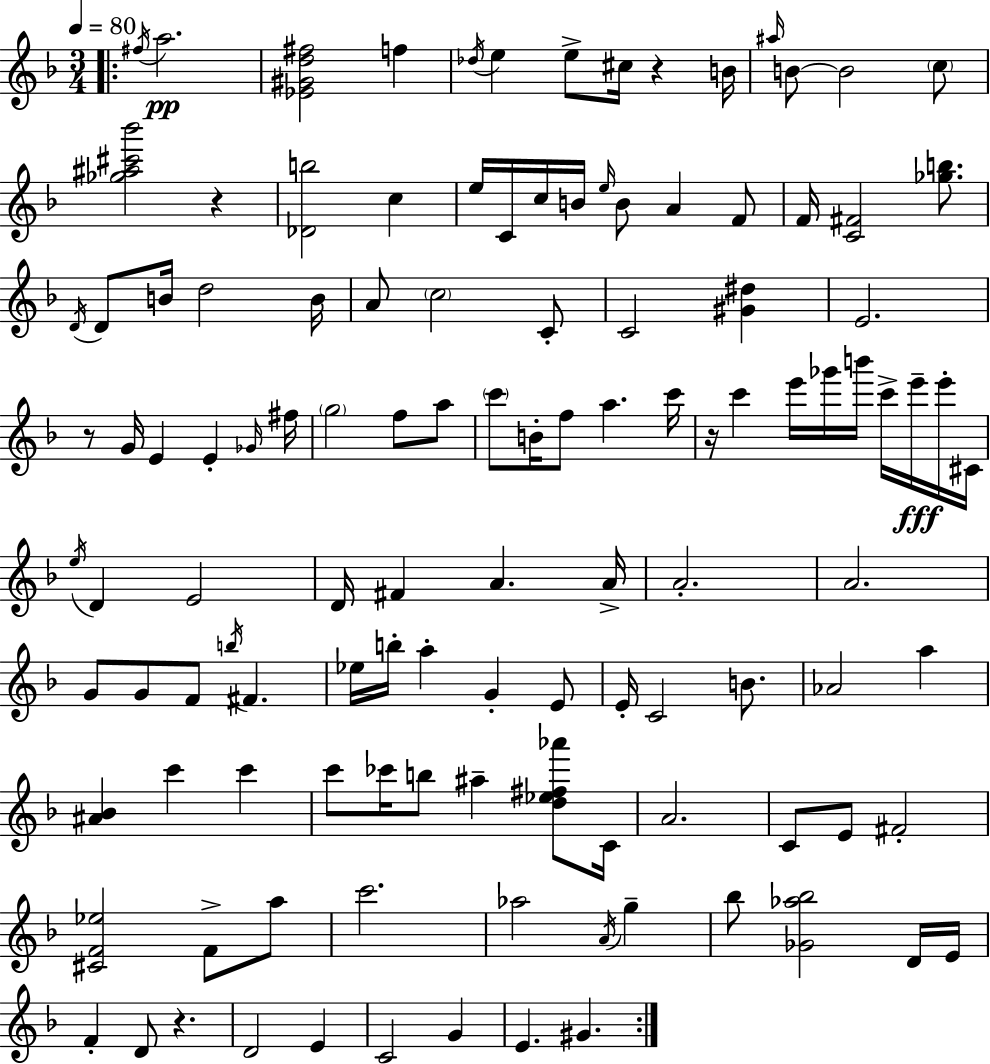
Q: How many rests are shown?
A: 5